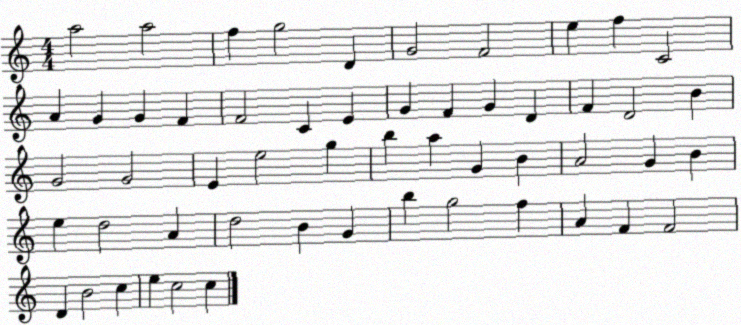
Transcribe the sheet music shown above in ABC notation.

X:1
T:
M:4/4
L:1/8
K:C
a4 a4 | f2 g4 D2 | G4 F4 | e2 f2 C4 |
A2 G2 G2 F2 | F4 C2 E2 | G2 F2 G2 D2 | F2 D4 B2 |
G4 G4 | E2 e4 g2 | b2 a2 G2 B2 | A4 G2 B2 |
e2 d4 A2 | d4 B2 G2 | b2 g4 f2 | A2 F2 F4 |
D2 B4 c2 | e2 c4 c2 |]